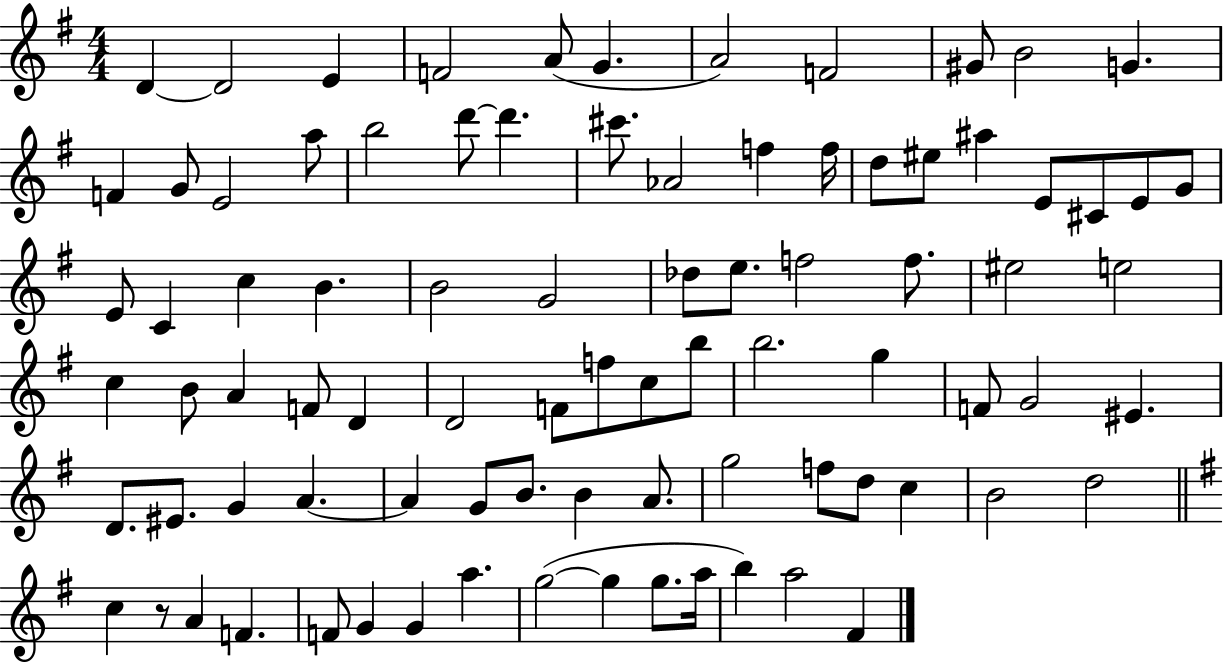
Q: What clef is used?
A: treble